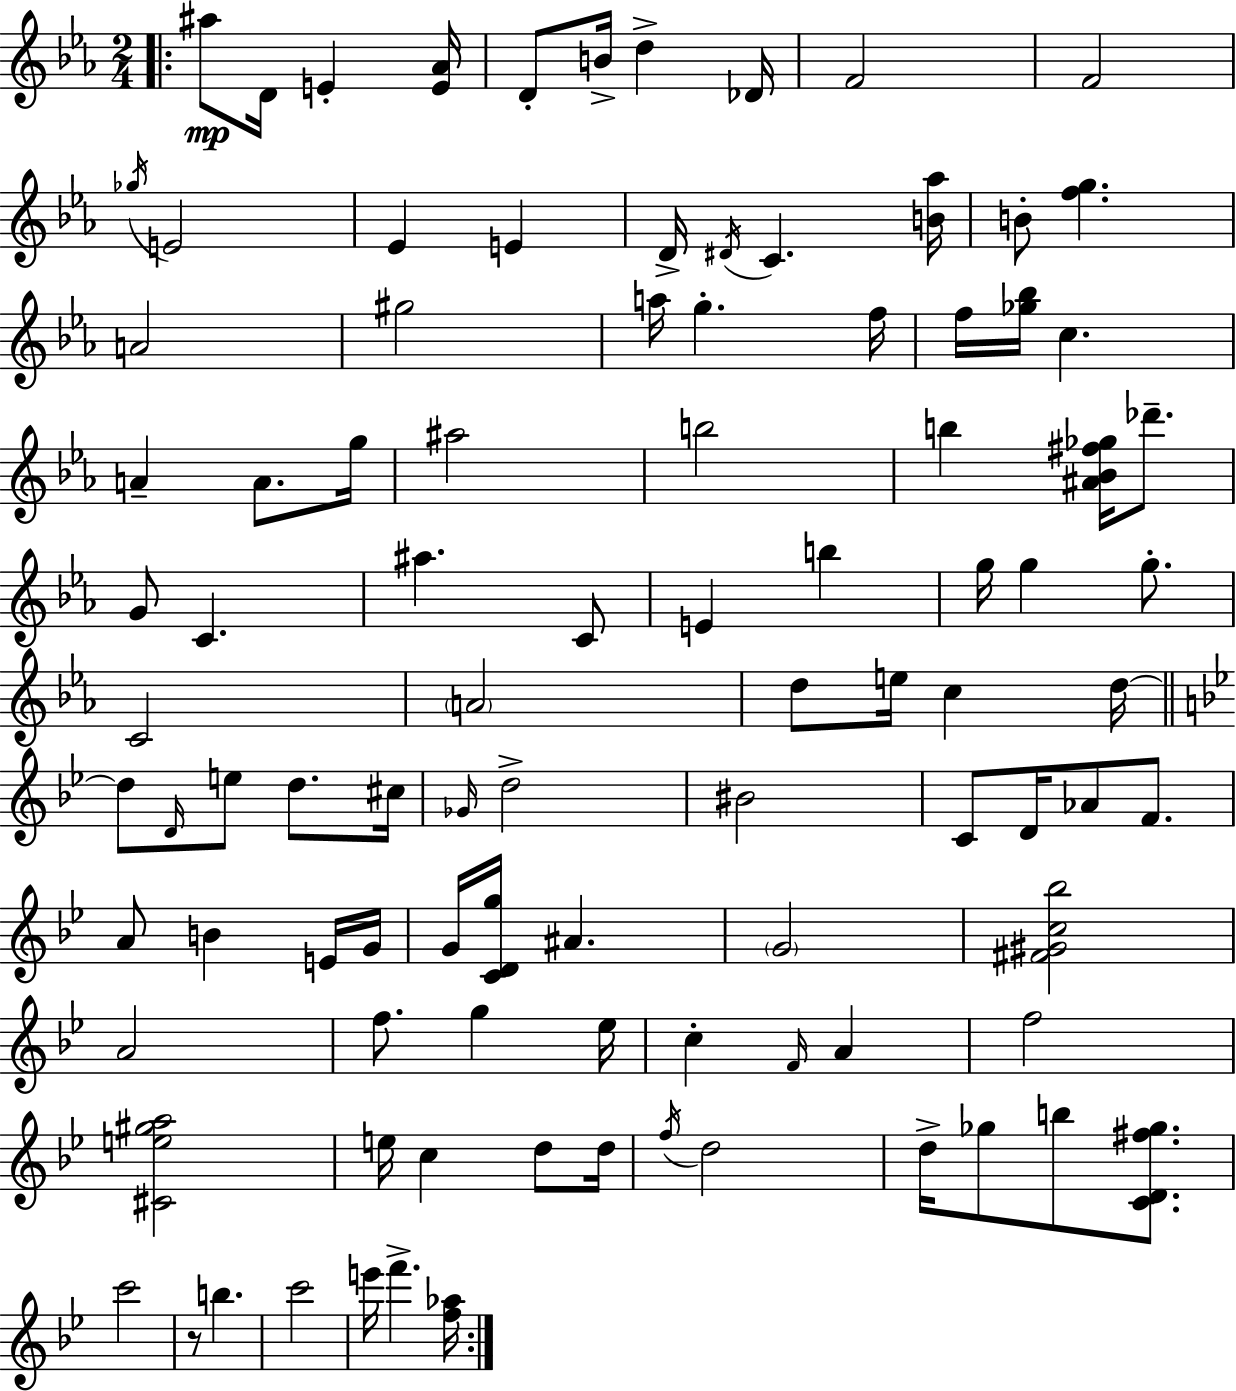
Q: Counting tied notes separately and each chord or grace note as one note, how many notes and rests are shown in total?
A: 98